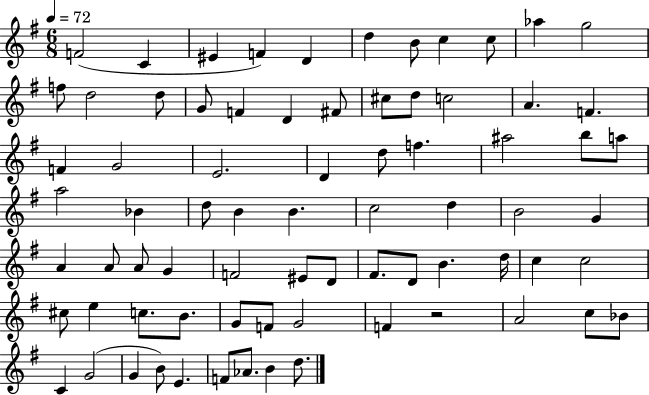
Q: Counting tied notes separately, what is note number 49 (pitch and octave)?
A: F#4